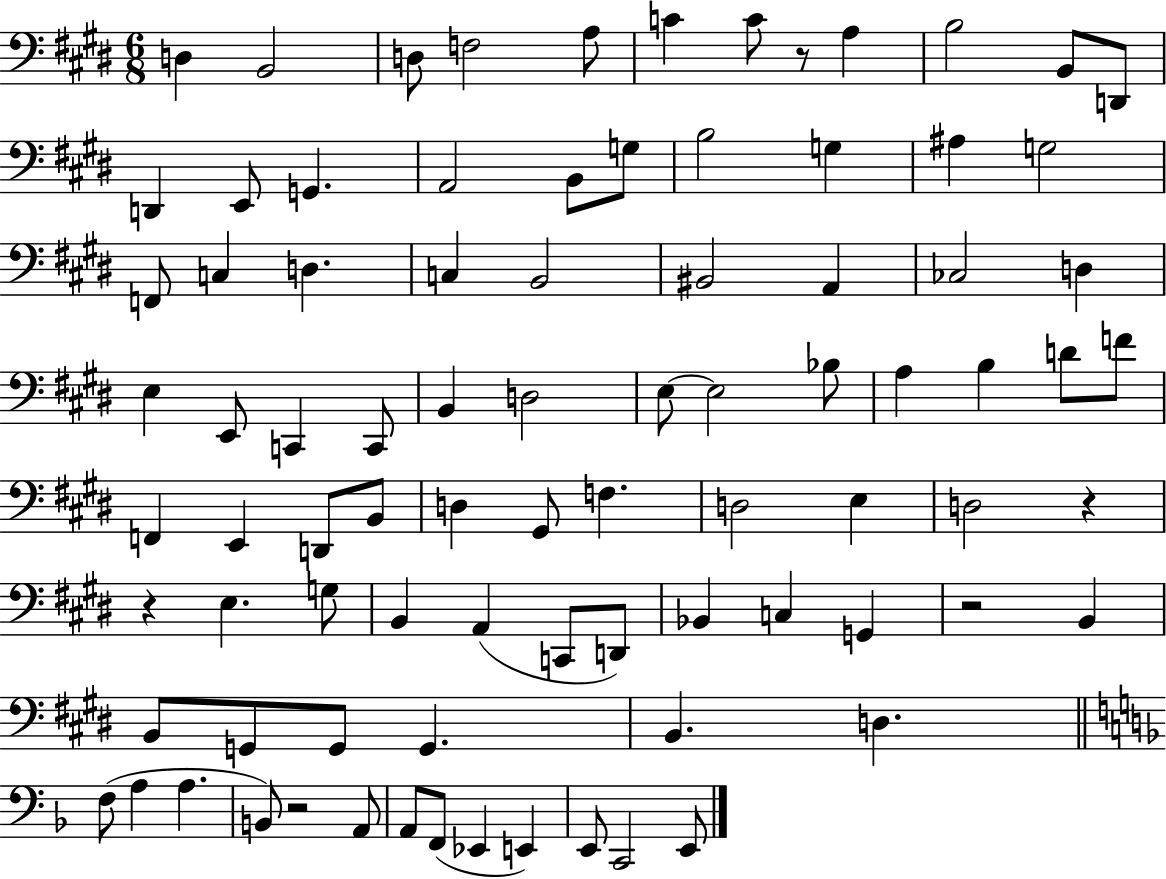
D3/q B2/h D3/e F3/h A3/e C4/q C4/e R/e A3/q B3/h B2/e D2/e D2/q E2/e G2/q. A2/h B2/e G3/e B3/h G3/q A#3/q G3/h F2/e C3/q D3/q. C3/q B2/h B#2/h A2/q Cb3/h D3/q E3/q E2/e C2/q C2/e B2/q D3/h E3/e E3/h Bb3/e A3/q B3/q D4/e F4/e F2/q E2/q D2/e B2/e D3/q G#2/e F3/q. D3/h E3/q D3/h R/q R/q E3/q. G3/e B2/q A2/q C2/e D2/e Bb2/q C3/q G2/q R/h B2/q B2/e G2/e G2/e G2/q. B2/q. D3/q. F3/e A3/q A3/q. B2/e R/h A2/e A2/e F2/e Eb2/q E2/q E2/e C2/h E2/e